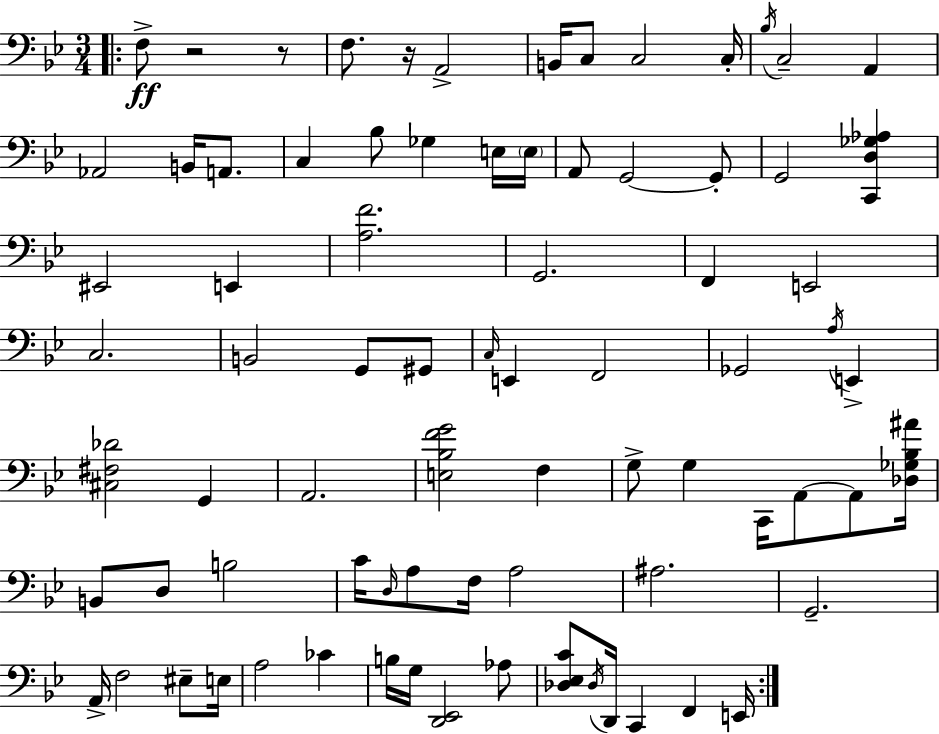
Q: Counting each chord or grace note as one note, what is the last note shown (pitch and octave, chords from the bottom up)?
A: E2